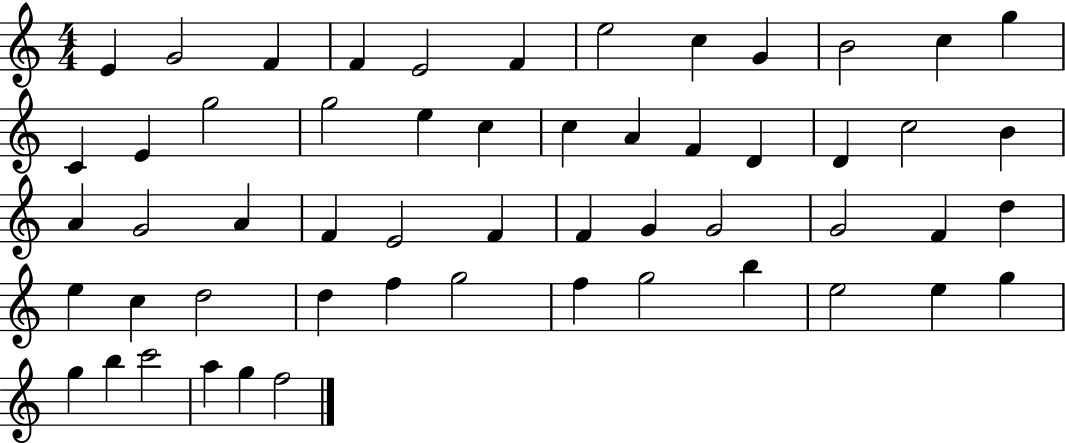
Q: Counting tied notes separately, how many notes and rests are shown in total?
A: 55